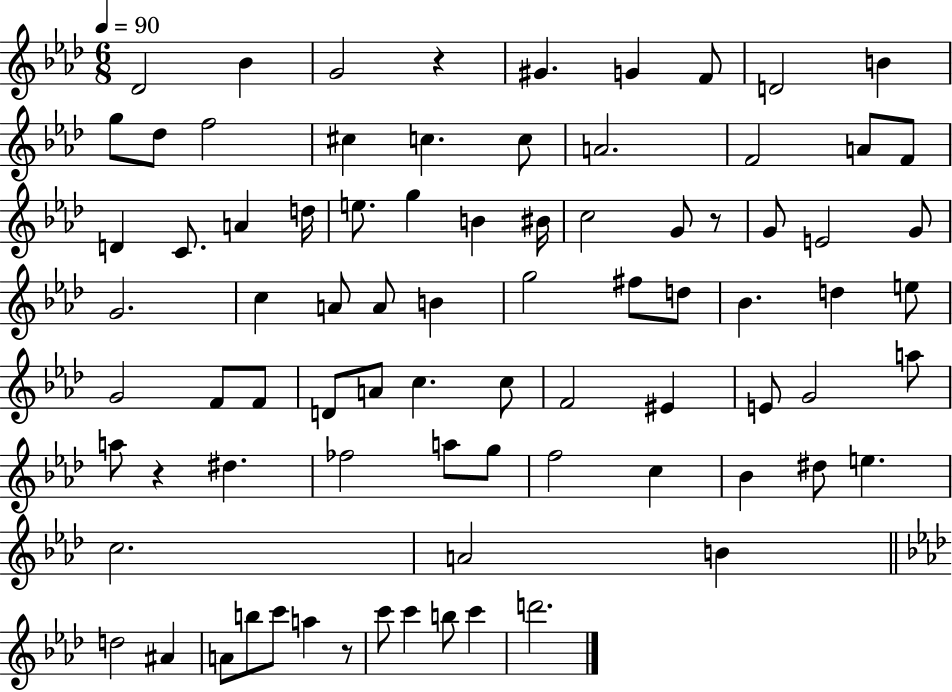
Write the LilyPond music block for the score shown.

{
  \clef treble
  \numericTimeSignature
  \time 6/8
  \key aes \major
  \tempo 4 = 90
  des'2 bes'4 | g'2 r4 | gis'4. g'4 f'8 | d'2 b'4 | \break g''8 des''8 f''2 | cis''4 c''4. c''8 | a'2. | f'2 a'8 f'8 | \break d'4 c'8. a'4 d''16 | e''8. g''4 b'4 bis'16 | c''2 g'8 r8 | g'8 e'2 g'8 | \break g'2. | c''4 a'8 a'8 b'4 | g''2 fis''8 d''8 | bes'4. d''4 e''8 | \break g'2 f'8 f'8 | d'8 a'8 c''4. c''8 | f'2 eis'4 | e'8 g'2 a''8 | \break a''8 r4 dis''4. | fes''2 a''8 g''8 | f''2 c''4 | bes'4 dis''8 e''4. | \break c''2. | a'2 b'4 | \bar "||" \break \key aes \major d''2 ais'4 | a'8 b''8 c'''8 a''4 r8 | c'''8 c'''4 b''8 c'''4 | d'''2. | \break \bar "|."
}